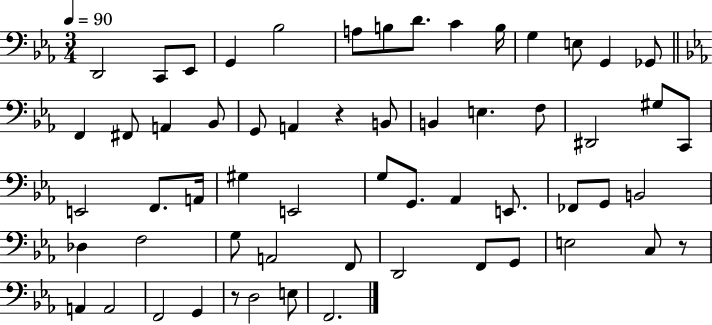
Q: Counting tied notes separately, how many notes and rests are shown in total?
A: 59